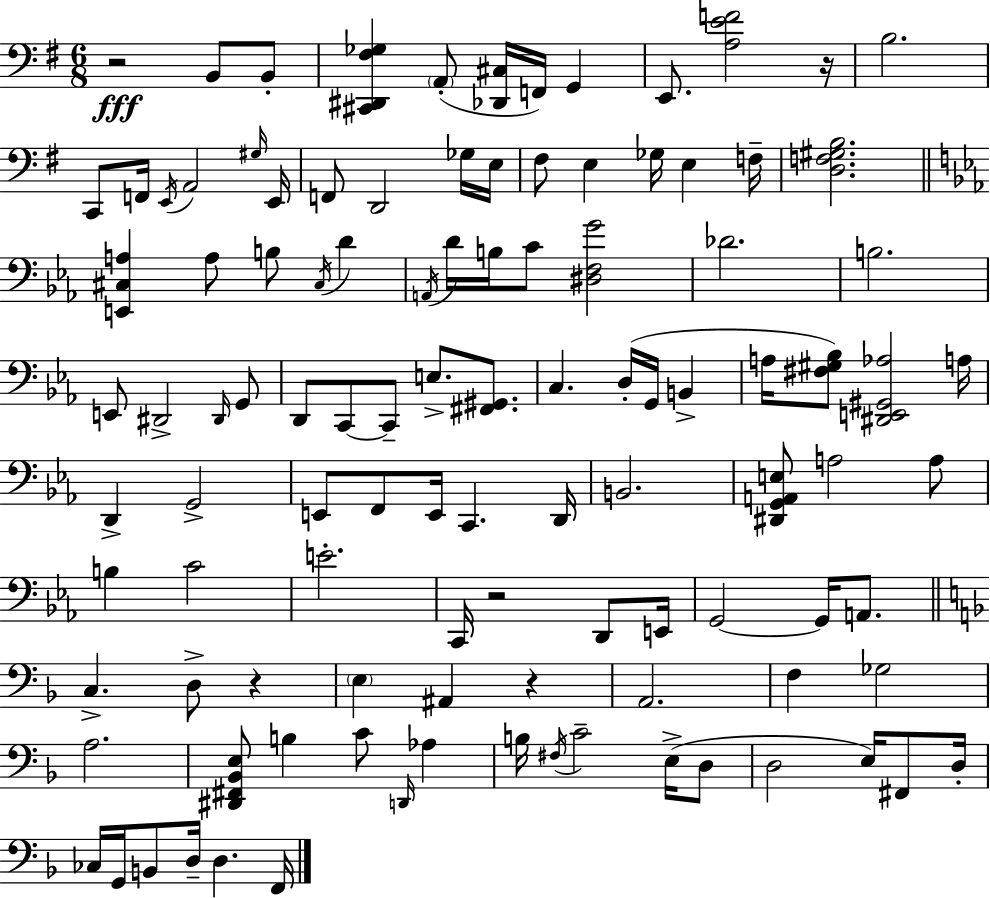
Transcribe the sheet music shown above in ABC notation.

X:1
T:
M:6/8
L:1/8
K:Em clef=bass
!fff!z4 B,, .B,, | [^C,,^D,,F,_G,]2 (.A,, [_D,,^C,]/2 =F,,/2) =G,,2 | E,,3/2 [A,E=F]4 z/2 | B,6 |
C,, =F,,/2 {/E,,/2} A,,4 {^G,/2} E,,/2 | =F,, D,,4 _G,/2 E,/2 | F, E,2 _G,/2 E,2 !tenuto!=F,/2 | [D,=F,^G,B,]6 ||
K:Eb clef=bass
[=E,,^C,=A,]2 =A, =B, {/^C,/2} D2 | {/=A,,/2} D/2 =B,/2 C [^D,F,G]4 | _D6 | =B,6 |
=E,, !accent!^D,,4 {^D,,/2} G,, | D,, C,,- !tenuto!C,, !accent!=E,3/2 [^F,,^G,,]3/2 | C,3 (.D,/2 G,,/2 !accent!=B,,2 | =A,/2 [^F,^G,B,]) [^D,,=E,,^G,,_A,]4 =A,/2 |
!accent!D,,2 !accent!G,,4 | =E,, F,, =E,,/2 C,,3 D,,/2 | =B,,6 | [^D,,G,,=A,,=E,] =A,4 =A, |
=B,2 C4 | .=E6 | C,,/2 z4 D,, =E,,/2 | G,,4- G,,/2 =A,,3/2 ||
K:F clef=bass
!accent!C,3 !accent!D, z2 | E,2 ^A,,2 z2 | A,,6 | F,2 _G,4 |
A,6 | [^D,,^F,,B,,E,] =B,2 C {=D,,/2} _A,2 | =B,/2 {/^F,/2} !tenuto!C4 (!accent!E,/2 D, | D,4 E,/2) ^F,, .D,/2 |
_C,/2 G,,/2 =B,, !tenuto!D,/2 D,3 F,,/2 |]